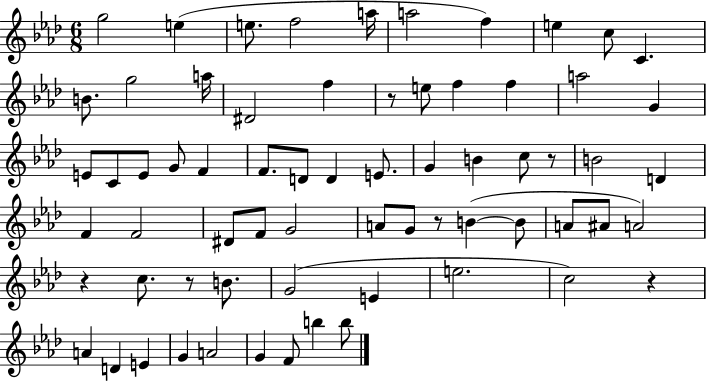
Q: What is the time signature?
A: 6/8